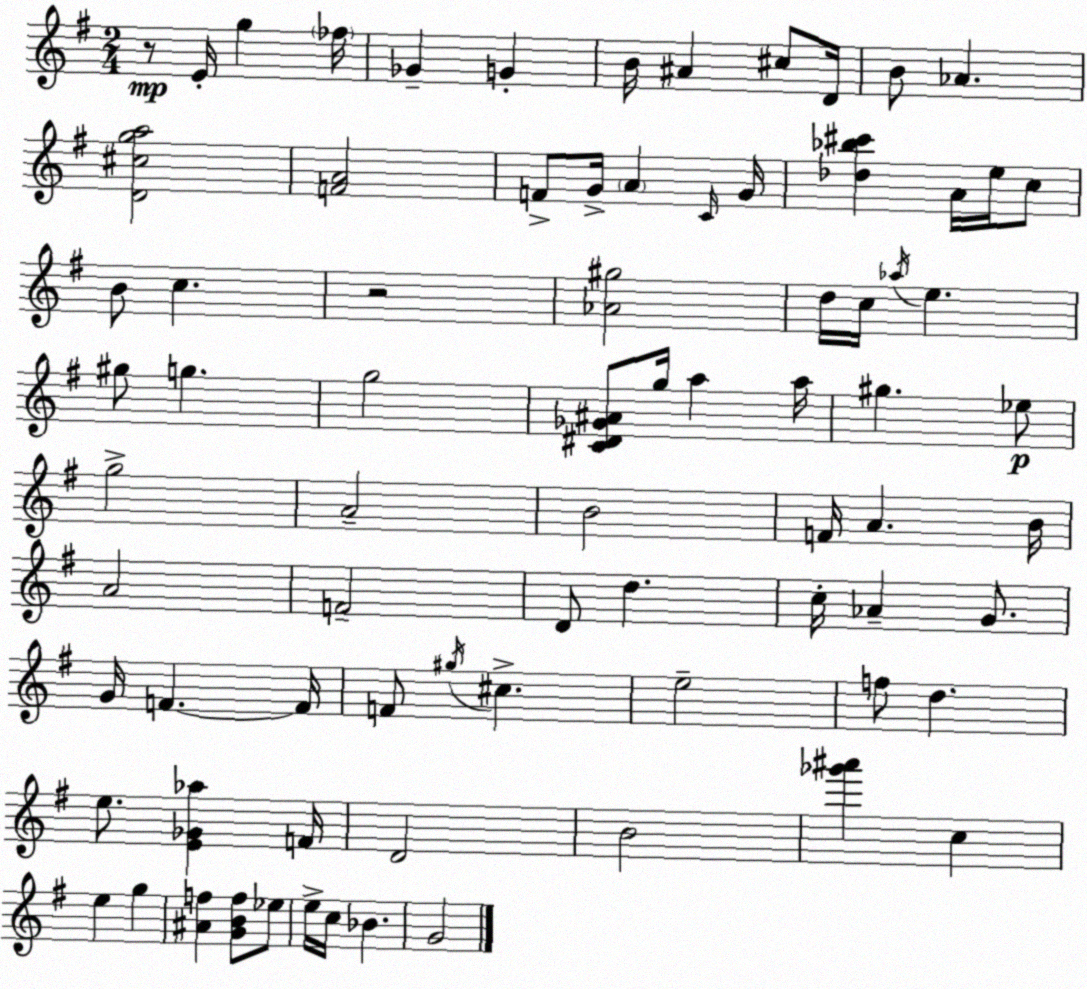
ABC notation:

X:1
T:
M:2/4
L:1/8
K:G
!mp!z .E/2 g2 _f/2 | !tenuto!_G2 .=G2 | B/2 ^A2 ^c D/2 | B _A3 |
[D^cga]4 | [=FA]4 | !accent!=F !accent!G/2 A2 {C/2} G/2 | [_d_b^c']2 A/2 e/2 =c |
B c3 | z4 | [_A^g]4 | d/2 c/2 {/_a/2} e3 |
^g =g3 | g4 | [C^D_G^A] =g/2 =a2 =a/2 | ^g3 !p!_e |
!accent!g4 | !tenuto!A4 | B4 | =F/2 A3 B/2 |
A4 | !tenuto!=F4 | D d3 | .c/2 !tenuto!_A2 G3/2 |
G/2 =F3- =F/2 | =F {/^g/2} !accent!^c3 | !tenuto!e4 | =f d3 |
e3/2 [E_G_a]2 =F/2 | D4 | B4 | [_g'^a']2 c2 |
e2 g2 | [^A=f]2 [GB=f] _e | !accent!e/2 c/2 _B3 | G4 |]